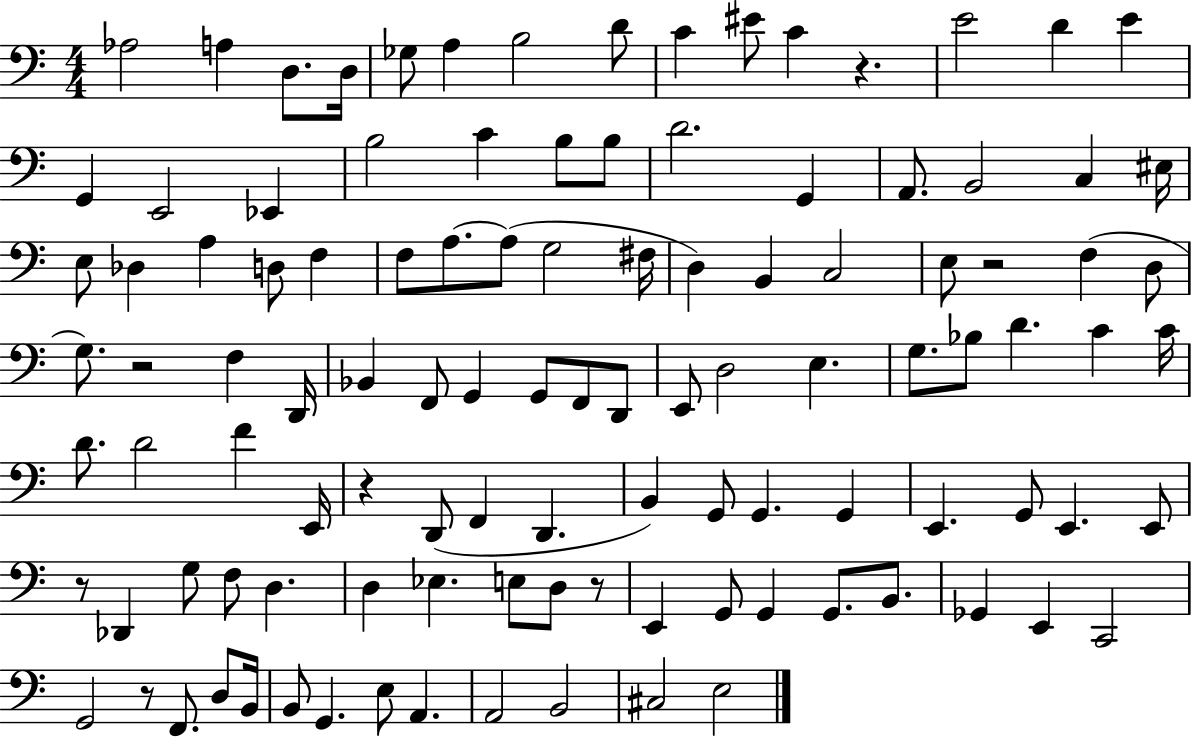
X:1
T:
M:4/4
L:1/8
K:C clef=bass
_A,4 =A,2 D,3/2 D,/2 | _G, A,2 B,4 D | C2 ^E C2 z3 | E4 D2 E2 |
G,,2 E,,4 _E,,2 | B,4 C2 B, B, | D6 G,,2 | A,,3/2 B,,4 C,2 ^E,/2 |
E, _D,2 A,2 =D, F,2 | F, A,3/2- (A, G,4 ^F,/2 | D,2) B,,2 C,4 | E, z4 (F,2 D, |
G,3/2) z4 F,2 D,,/2 | _B,,2 F,, G,,2 G,, F,, D,, | E,, D,4 E,3 | G,3/2 _B, D3 C2 C/2 |
D3/2 D4 F2 E,,/2 | z2 (D,, F,,2 D,,3 | B,,2) G,, G,,3 G,,2 | E,,3 G,, E,,3 E,, |
z _D,,2 G, F, =D,3 | D,2 _E,3 =E, D, z | E,,2 G,, G,,2 G,,3/2 B,,3/2 | _G,,2 E,,2 C,,4 |
G,,4 z F,,3/2 D, B,,/2 | B,, G,,3 E, A,,3 | A,,4 B,,4 | ^C,4 E,4 |]